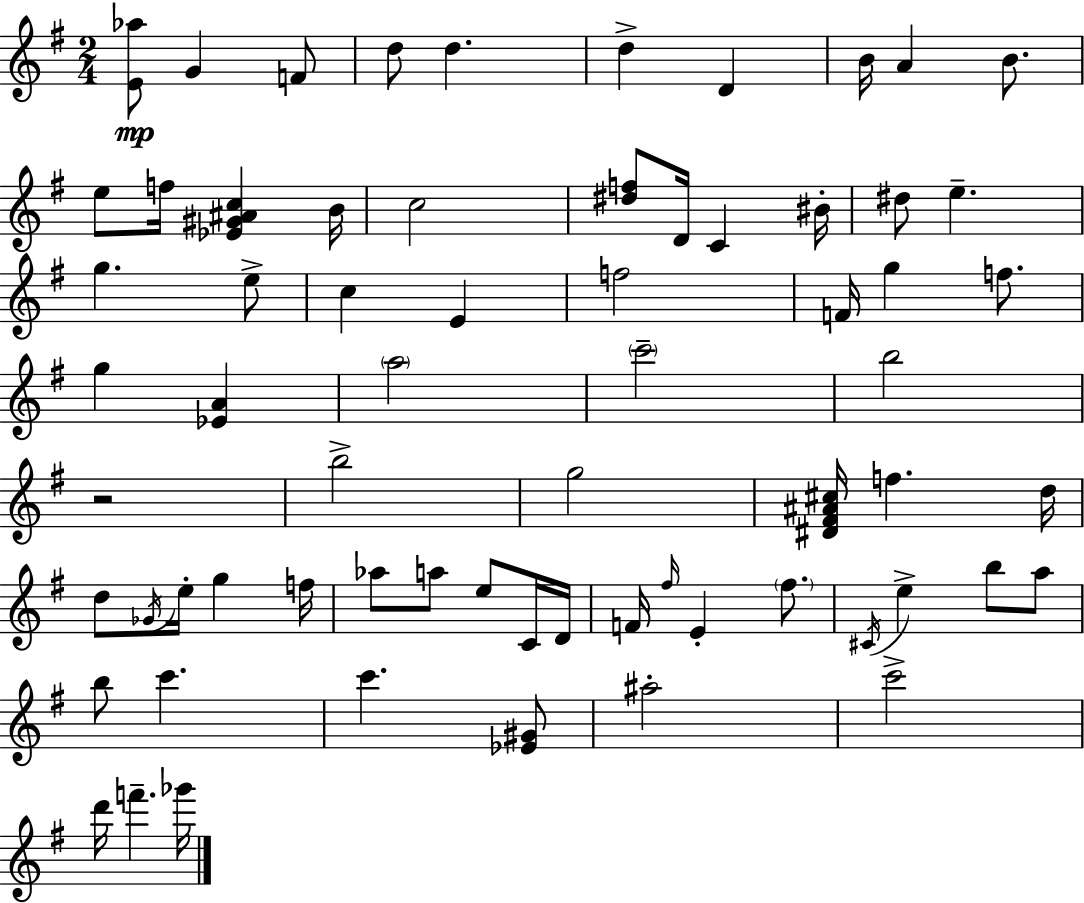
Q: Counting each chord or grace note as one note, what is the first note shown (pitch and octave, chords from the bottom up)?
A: [E4,Ab5]